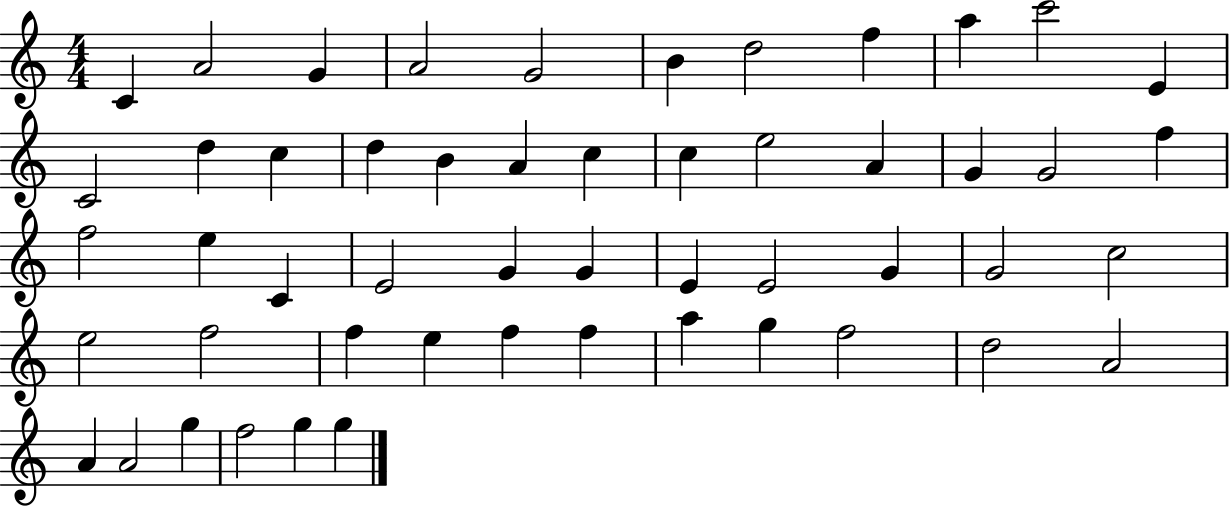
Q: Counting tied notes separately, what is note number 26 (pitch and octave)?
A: E5